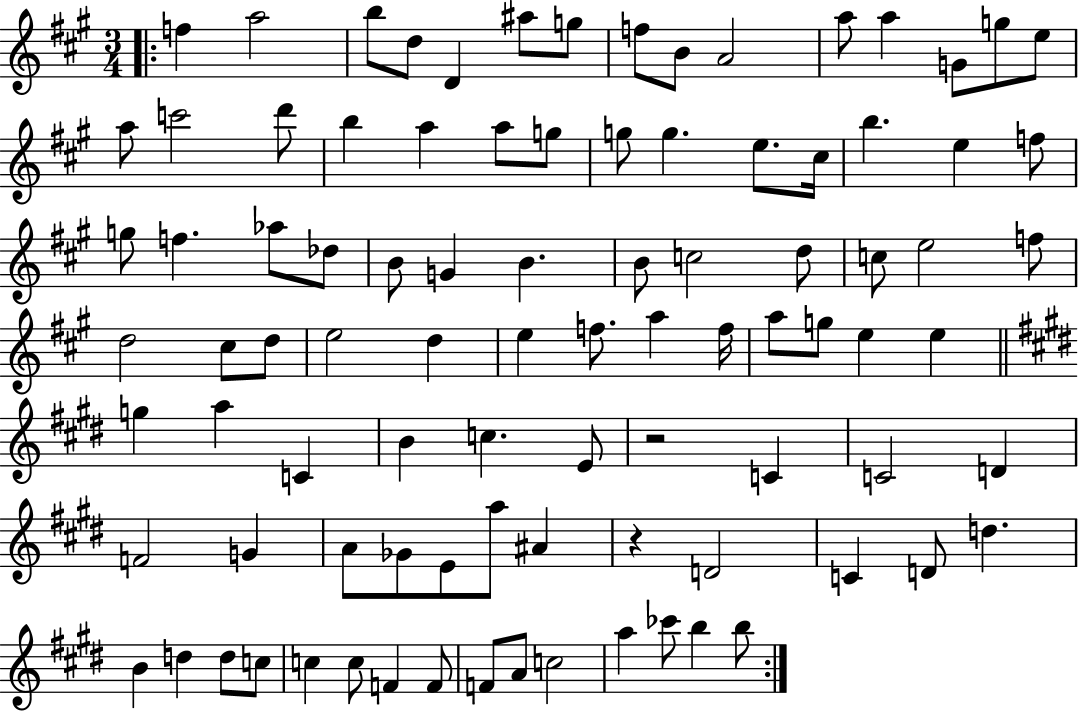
X:1
T:
M:3/4
L:1/8
K:A
|: =f2 a4 | b d D2 ^a =g | =f B A4 | a a2 =G =g e |
a =c'4 d' | b2 a2 a =g | =g =g3 e3/2 c/2 | b3 e2 =f |
=g =f3 _a _d | B =G2 B3 | B =c4 d | =c e4 =f |
d4 c d | e4 d2 | e2 =f3/2 a2 =f/2 | a =g e2 e2 ||
K:E
=g2 a2 =C2 | B2 =c3 E | z4 =C2 | =C4 =D2 |
=F4 =G2 | A _G E a ^A2 | z2 =D4 | =C2 =D =d3 |
B2 =d2 =d =c | =c2 =c =F2 =F | =F A =c4 | a2 _c' b2 b :|